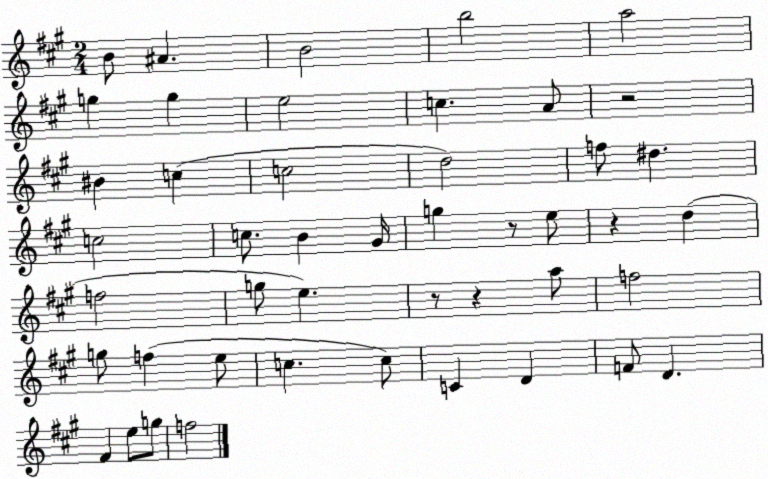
X:1
T:
M:2/4
L:1/8
K:A
B ^A3 | B4 | b4 | a4 |
=g2 =g2 | e4 | =c3 A | z4 |
^B2 (=c2 | =c4 | d4) | =f ^d3 |
=c4 | =c3/2 B2 G/2 | =g2 z e | z2 (d2 |
=f4 | =g e3) | z z2 a | =f4 |
=g (=f2 e | =c3 =c) | =C2 D2 | =F D3 |
F2 e =g | =f4 |]